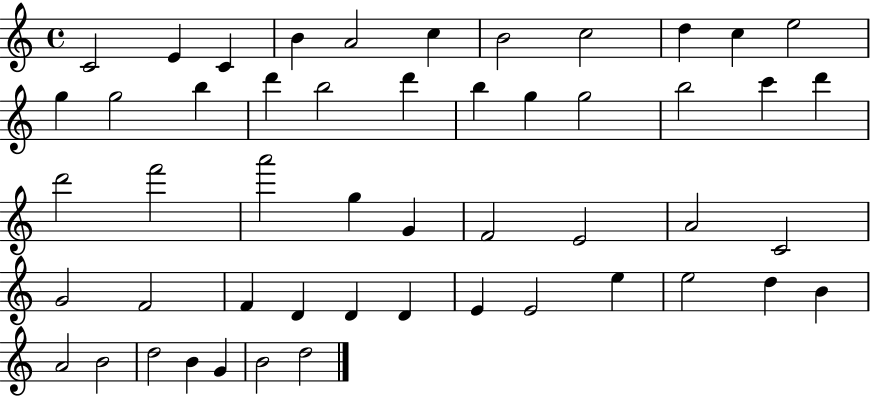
C4/h E4/q C4/q B4/q A4/h C5/q B4/h C5/h D5/q C5/q E5/h G5/q G5/h B5/q D6/q B5/h D6/q B5/q G5/q G5/h B5/h C6/q D6/q D6/h F6/h A6/h G5/q G4/q F4/h E4/h A4/h C4/h G4/h F4/h F4/q D4/q D4/q D4/q E4/q E4/h E5/q E5/h D5/q B4/q A4/h B4/h D5/h B4/q G4/q B4/h D5/h